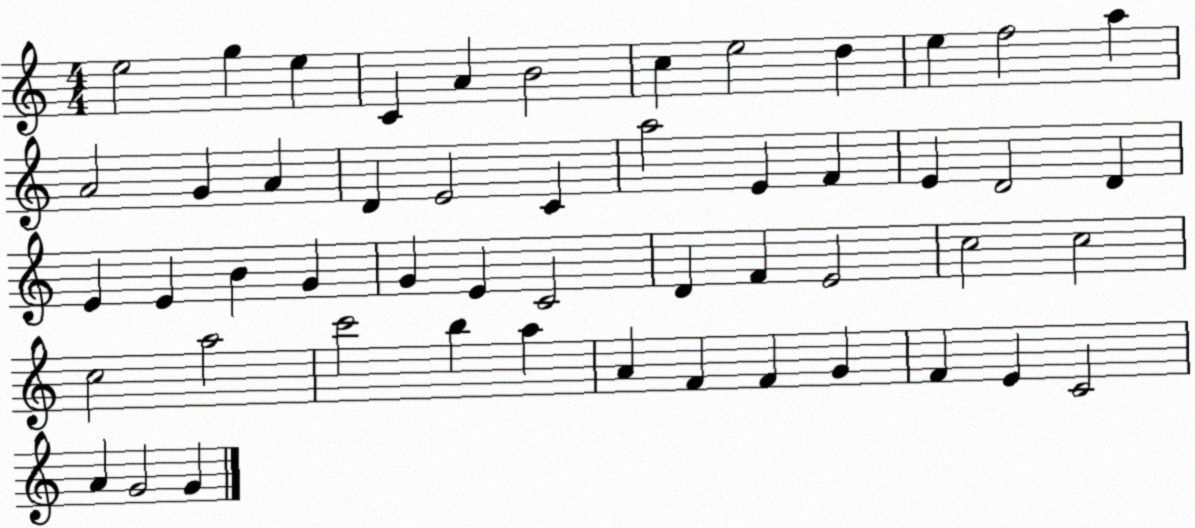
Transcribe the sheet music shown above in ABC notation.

X:1
T:
M:4/4
L:1/8
K:C
e4 g2 e2 | C2 A2 B4 | c2 e4 d2 | e2 f4 a2 |
A4 G2 A2 | D2 E4 C2 | a4 E2 F2 | E2 D4 D2 |
E2 E2 B2 G2 | G2 E2 C4 | D2 F2 E4 | c4 c4 |
c4 a4 | c'4 b2 a2 | A2 F2 F2 G2 | F2 E2 C4 |
A2 G4 G2 |]